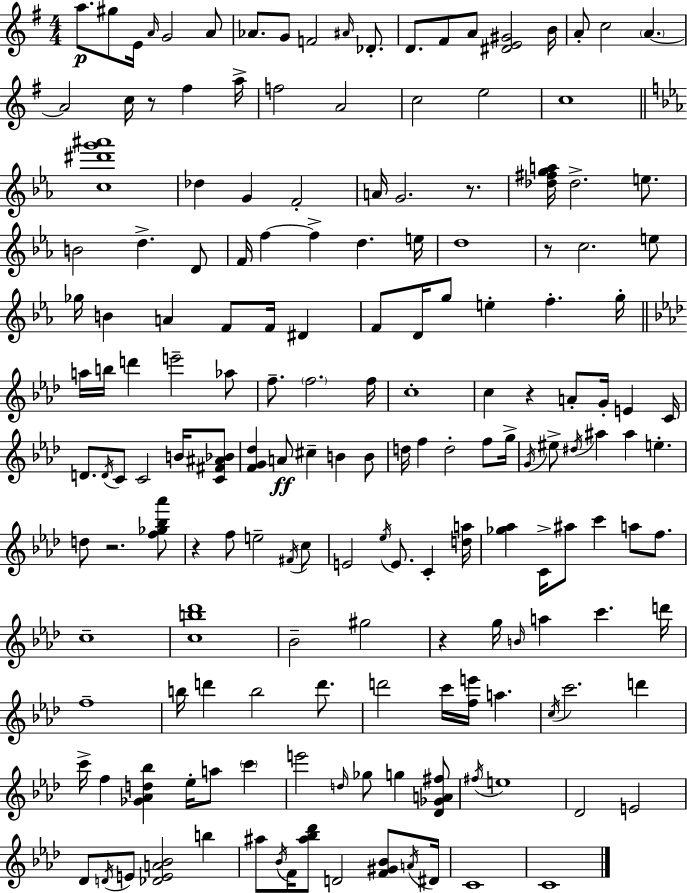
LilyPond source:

{
  \clef treble
  \numericTimeSignature
  \time 4/4
  \key e \minor
  a''8.\p gis''8 e'16 \grace { a'16 } g'2 a'8 | aes'8. g'8 f'2 \grace { ais'16 } des'8.-. | d'8. fis'8 a'8 <dis' e' gis'>2 b'16 | a'8-. c''2 \parenthesize a'4.~ | \break a'2 c''16 r8 fis''4 a''16-> | f''2 a'2 | c''2 e''2 | c''1 | \break \bar "||" \break \key c \minor <c'' dis''' g''' ais'''>1 | des''4 g'4 f'2-. | a'16 g'2. r8. | <des'' fis'' g'' a''>16 des''2.-> e''8. | \break b'2 d''4.-> d'8 | f'16 f''4~ f''4-> d''4. e''16 | d''1 | r8 c''2. e''8 | \break ges''16 b'4 a'4 f'8 f'16 dis'4 | f'8 d'16 g''8 e''4-. f''4.-. g''16-. | \bar "||" \break \key aes \major a''16 b''16 d'''4 e'''2-- aes''8 | f''8.-- \parenthesize f''2. f''16 | c''1-. | c''4 r4 a'8-. g'16-. e'4 c'16 | \break d'8. \acciaccatura { d'16 } c'8 c'2 b'16 <c' fis' ais' bes'>8 | <f' g' des''>4 a'8\ff cis''4-- b'4 b'8 | d''16 f''4 d''2-. f''8 g''16-> | \acciaccatura { g'16 } eis''8-> \acciaccatura { dis''16 } ais''4 ais''4 e''4.-. | \break d''8 r2. <f'' ges'' bes'' aes'''>8 | r4 f''8 e''2-- \acciaccatura { fis'16 } c''8 | e'2 \acciaccatura { ees''16 } e'8. c'4-. <d'' a''>16 | <ges'' aes''>4 c'16-> ais''8 c'''4 a''8 f''8. | \break c''1-- | <c'' b'' des'''>1 | bes'2-- gis''2 | r4 g''16 \grace { b'16 } a''4 c'''4. d'''16 | \break f''1-- | b''16 d'''4 b''2 d'''8. | d'''2 c'''16 <f'' e'''>16 a''4. | \acciaccatura { c''16 } c'''2. d'''4 | \break c'''16-> f''4 <ges' aes' d'' bes''>4 ees''16-. a''8 \parenthesize c'''4 | e'''2 \grace { d''16 } ges''8 g''4 <des' ges' a' fis''>8 | \acciaccatura { fis''16 } e''1 | des'2 e'2 | \break des'8 \acciaccatura { d'16 } e'8 <des' e' a' bes'>2 b''4 | ais''8 \acciaccatura { bes'16 } f'16 <ais'' bes'' des'''>8 d'2 <f' gis' bes'>8 \acciaccatura { a'16 } dis'16 | c'1 | c'1 | \break \bar "|."
}